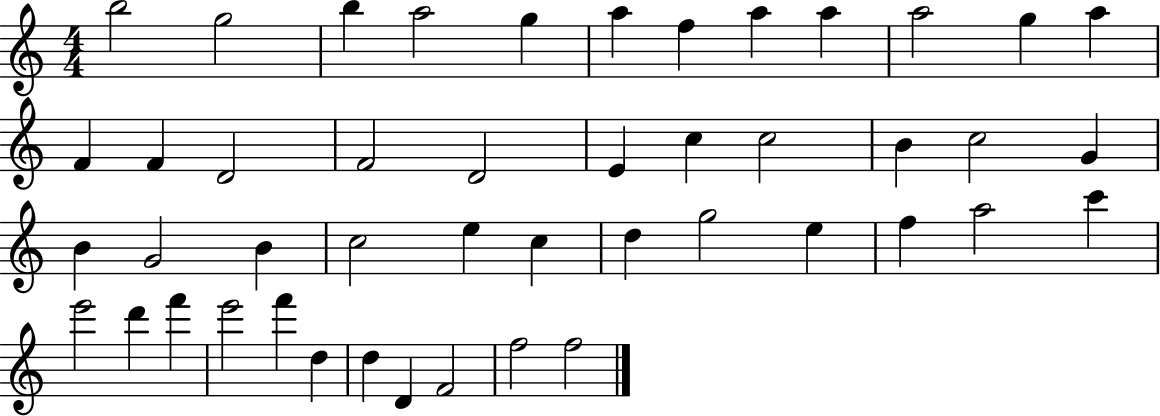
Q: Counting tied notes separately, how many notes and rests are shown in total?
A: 46